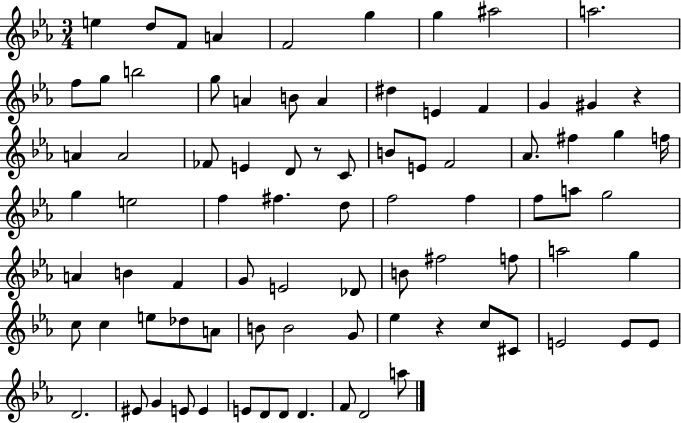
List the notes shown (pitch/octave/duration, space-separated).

E5/q D5/e F4/e A4/q F4/h G5/q G5/q A#5/h A5/h. F5/e G5/e B5/h G5/e A4/q B4/e A4/q D#5/q E4/q F4/q G4/q G#4/q R/q A4/q A4/h Fb4/e E4/q D4/e R/e C4/e B4/e E4/e F4/h Ab4/e. F#5/q G5/q F5/s G5/q E5/h F5/q F#5/q. D5/e F5/h F5/q F5/e A5/e G5/h A4/q B4/q F4/q G4/e E4/h Db4/e B4/e F#5/h F5/e A5/h G5/q C5/e C5/q E5/e Db5/e A4/e B4/e B4/h G4/e Eb5/q R/q C5/e C#4/e E4/h E4/e E4/e D4/h. E#4/e G4/q E4/e E4/q E4/e D4/e D4/e D4/q. F4/e D4/h A5/e